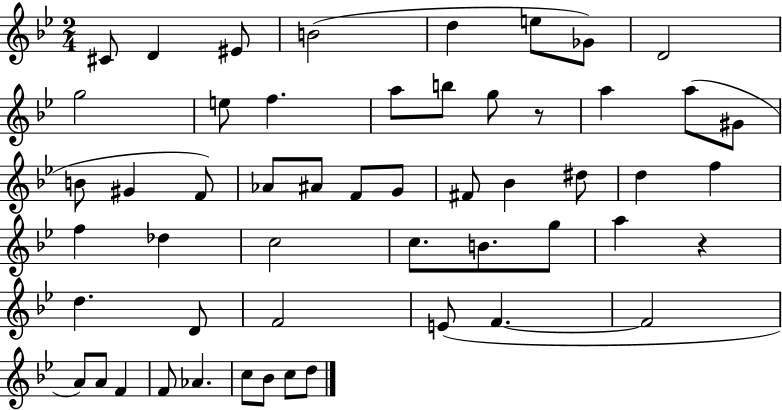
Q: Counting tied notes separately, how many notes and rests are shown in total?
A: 53